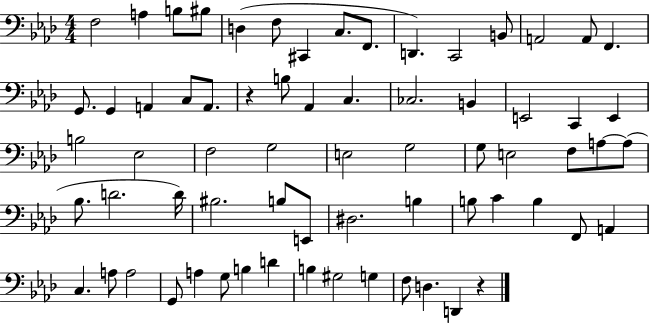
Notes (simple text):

F3/h A3/q B3/e B#3/e D3/q F3/e C#2/q C3/e. F2/e. D2/q. C2/h B2/e A2/h A2/e F2/q. G2/e. G2/q A2/q C3/e A2/e. R/q B3/e Ab2/q C3/q. Cb3/h. B2/q E2/h C2/q E2/q B3/h Eb3/h F3/h G3/h E3/h G3/h G3/e E3/h F3/e A3/e A3/e Bb3/e. D4/h. D4/s B#3/h. B3/e E2/e D#3/h. B3/q B3/e C4/q B3/q F2/e A2/q C3/q. A3/e A3/h G2/e A3/q G3/e B3/q D4/q B3/q G#3/h G3/q F3/e D3/q. D2/q R/q